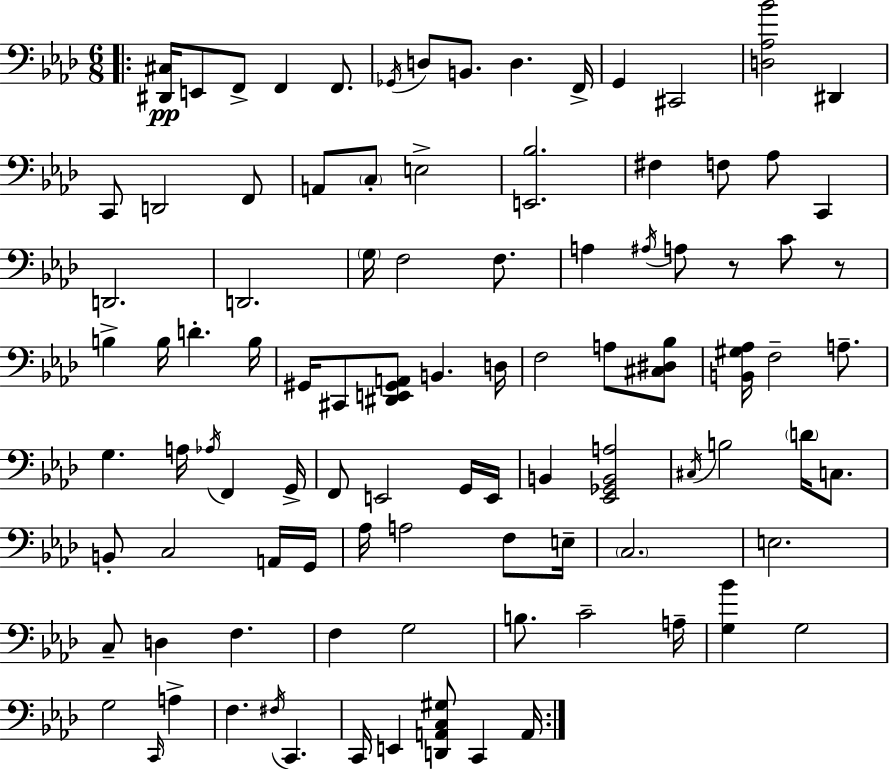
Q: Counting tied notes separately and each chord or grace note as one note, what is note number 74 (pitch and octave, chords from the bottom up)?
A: E3